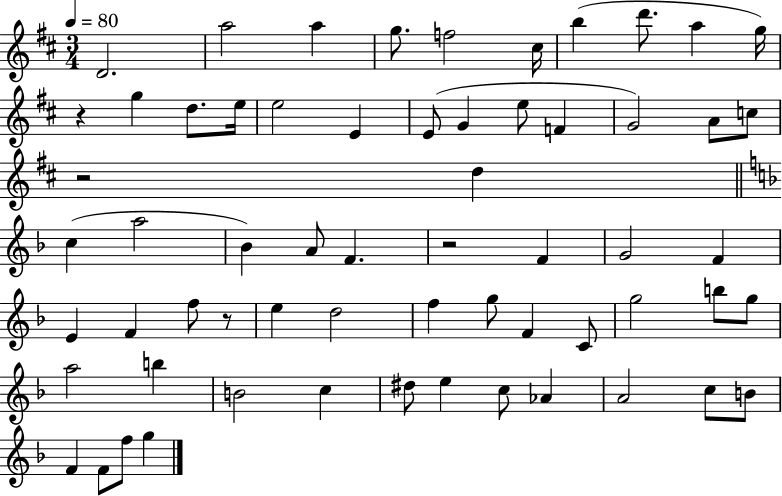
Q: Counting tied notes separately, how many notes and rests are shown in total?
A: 62